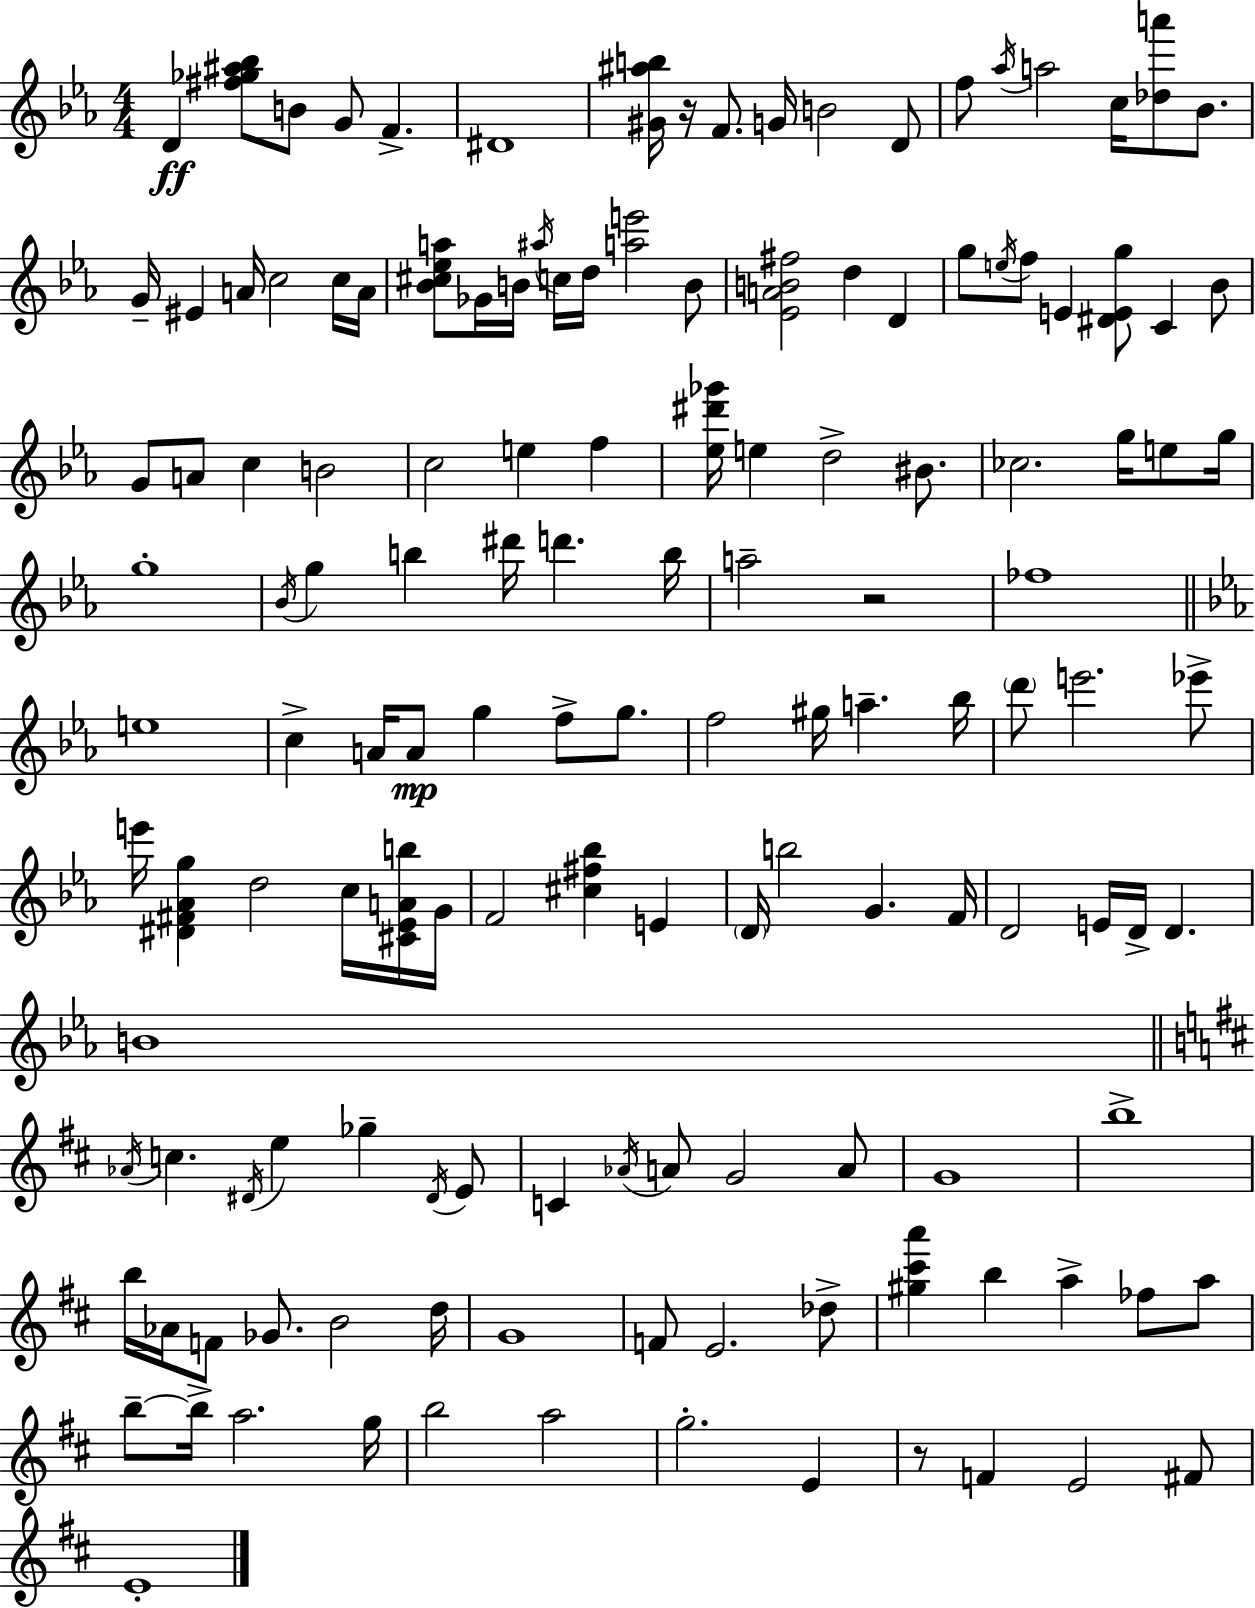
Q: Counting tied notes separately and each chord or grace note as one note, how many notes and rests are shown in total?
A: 141